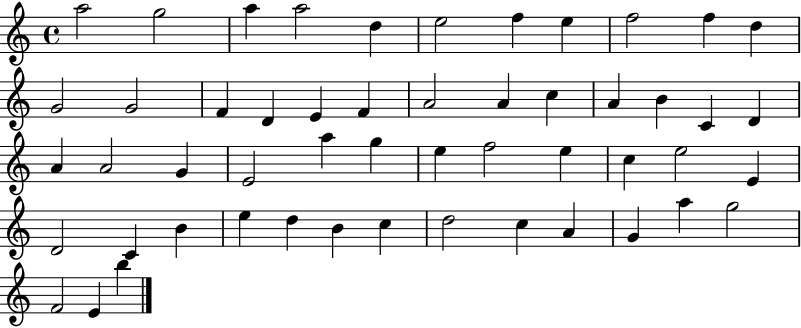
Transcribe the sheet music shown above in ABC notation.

X:1
T:
M:C
L:1/8
K:C
a4 g4 | a2 a4 d2 | e4 f2 e2 | f4 f2 d2 |
G4 G4 | F2 D2 E2 F2 | A4 A2 c2 | A2 B2 C2 D2 |
A2 A4 G2 | E4 a2 g2 | e2 f4 e2 | c2 e4 E2 |
D4 C2 B2 | e2 d2 B2 c2 | d4 c2 A2 | G2 a2 g4 |
F4 E2 b2 |]